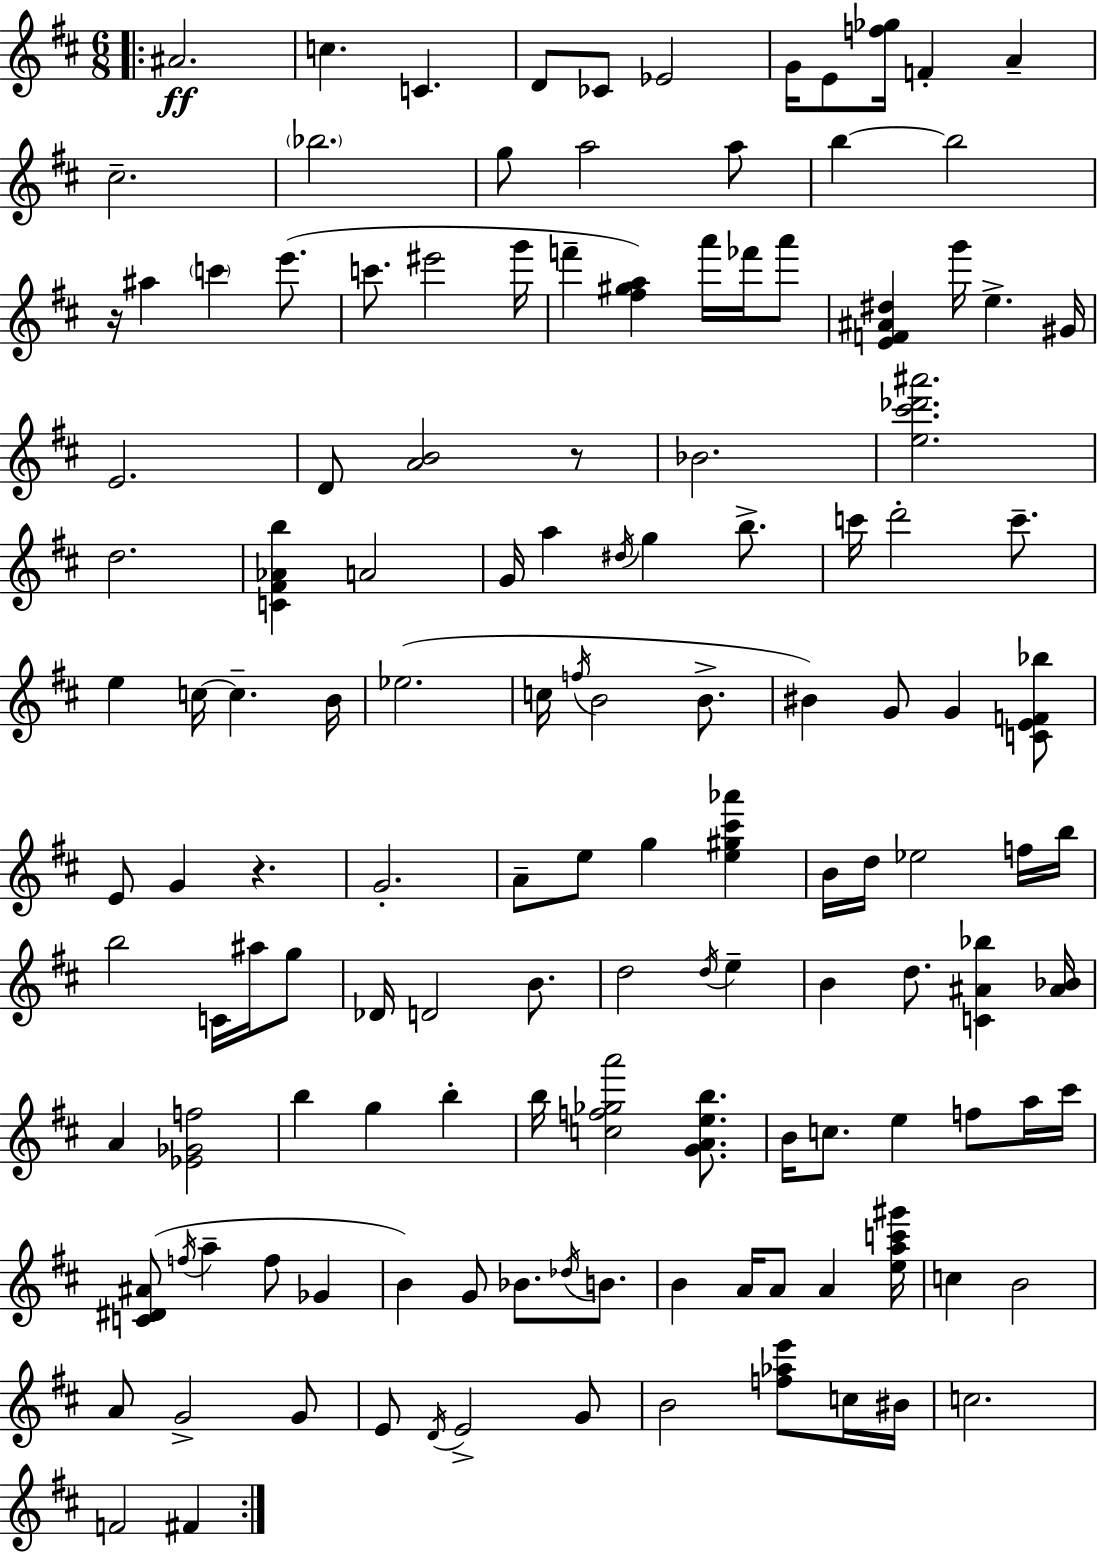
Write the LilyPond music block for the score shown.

{
  \clef treble
  \numericTimeSignature
  \time 6/8
  \key d \major
  \repeat volta 2 { \bar ".|:" ais'2.\ff | c''4. c'4. | d'8 ces'8 ees'2 | g'16 e'8 <f'' ges''>16 f'4-. a'4-- | \break cis''2.-- | \parenthesize bes''2. | g''8 a''2 a''8 | b''4~ b''2 | \break r16 ais''4 \parenthesize c'''4 e'''8.( | c'''8. eis'''2 g'''16 | f'''4-- <fis'' gis'' a''>4) a'''16 fes'''16 a'''8 | <e' f' ais' dis''>4 g'''16 e''4.-> gis'16 | \break e'2. | d'8 <a' b'>2 r8 | bes'2. | <e'' cis''' des''' ais'''>2. | \break d''2. | <c' fis' aes' b''>4 a'2 | g'16 a''4 \acciaccatura { dis''16 } g''4 b''8.-> | c'''16 d'''2-. c'''8.-- | \break e''4 c''16~ c''4.-- b'16 | ees''2.( | c''16 \acciaccatura { f''16 } b'2 b'8.-> | bis'4) g'8 g'4 <c' e' f' bes''>8 | \break e'8 g'4 r4. | g'2.-. | a'8-- e''8 g''4 <e'' gis'' cis''' aes'''>4 | b'16 d''16 ees''2 f''16 b''16 | \break b''2 c'16 ais''16 g''8 | des'16 d'2 b'8. | d''2 \acciaccatura { d''16 } e''4-- | b'4 d''8. <c' ais' bes''>4 <ais' bes'>16 | \break a'4 <ees' ges' f''>2 | b''4 g''4 b''4-. | b''16 <c'' f'' ges'' a'''>2 <g' a' e'' b''>8. | b'16 c''8. e''4 f''8 a''16 cis'''16 | \break <c' dis' ais'>8( \acciaccatura { f''16 } a''4-- f''8 ges'4 | b'4) g'8 bes'8. \acciaccatura { des''16 } b'8. | b'4 a'16 a'8 a'4 <e'' a'' c''' gis'''>16 | c''4 b'2 | \break a'8 g'2-> g'8 | e'8 \acciaccatura { d'16 } e'2-> g'8 | b'2 <f'' aes'' e'''>8 c''16 bis'16 | c''2. | \break f'2 fis'4 | }
}